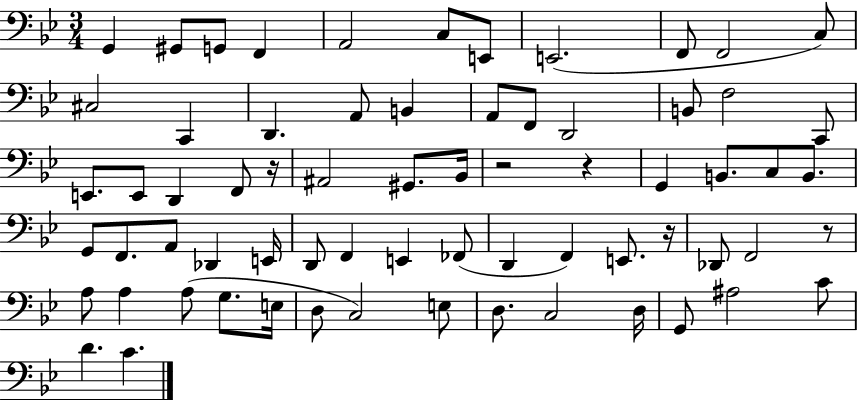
G2/q G#2/e G2/e F2/q A2/h C3/e E2/e E2/h. F2/e F2/h C3/e C#3/h C2/q D2/q. A2/e B2/q A2/e F2/e D2/h B2/e F3/h C2/e E2/e. E2/e D2/q F2/e R/s A#2/h G#2/e. Bb2/s R/h R/q G2/q B2/e. C3/e B2/e. G2/e F2/e. A2/e Db2/q E2/s D2/e F2/q E2/q Fb2/e D2/q F2/q E2/e. R/s Db2/e F2/h R/e A3/e A3/q A3/e G3/e. E3/s D3/e C3/h E3/e D3/e. C3/h D3/s G2/e A#3/h C4/e D4/q. C4/q.